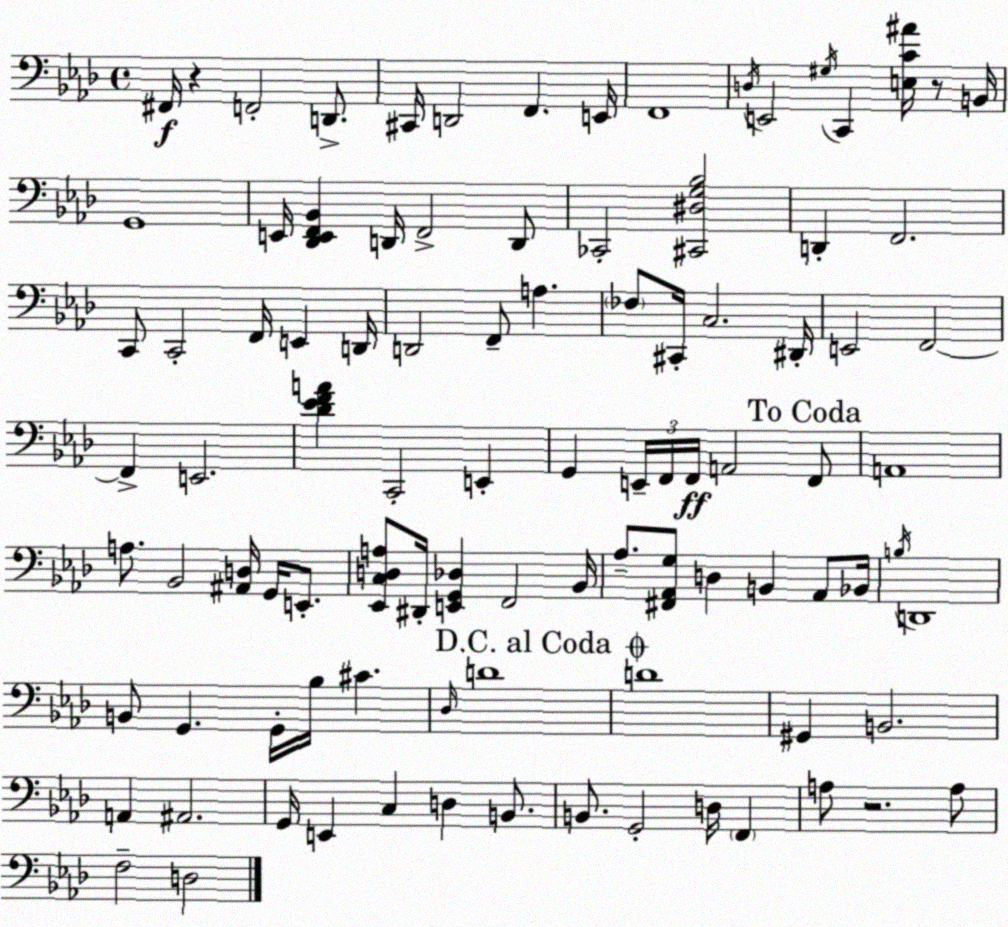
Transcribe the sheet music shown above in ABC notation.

X:1
T:
M:C
L:1/8
K:Fm clef=bass
!f!^F,,/2 z2 .=F,,4 !accent!=D,,3/2 | ^C,,/2 =D,,4 F,,3 =E,,/2 | F,,8 | {/=D,/2} =E,,4 {/^G,/2} C,,2 [=E,C^A]/2 z =B,,/2 |
G,,8 | =E,,/2 [D,,=E,,F,,B,,]2 =D,,/2 !accent!F,,4 =D,, | ._C,,4 [^C,,^D,G,B,]4 | .=D,,2 F,,6 |
C,, .C,,4 F,,/2 =E,,2 =D,,/2 | =D,,4 !tenuto!F,, =A,3 | _F, .^C,,/2 =C,6 .^D,,/2 | =E,,4 F,,4- |
!accent!F,,2 =E,,6 | [DEF=A]2 .C,,4 .=E,,2 | G,,2 (3!tenuto!=E,,/2 F,,/2 !ff!F,,/2 =A,,4 F,, "^To Coda"| =A,,8 |
=A,3/2 B,,4 [^A,,=D,]/2 G,,/2 .=E,,3/2 | [E,,C,=D,=A,] .^D,,/2 [=E,,G,,_D,]2 F,,4 B,,/2 | !tenuto!A,3/2 [^F,,A,,G,] =D,2 =B,,2 A,, _B,,/2 | {/=B,/2} =D,,8 |
=B,, G,,3 .G,,/2 _B,/2 ^C3 | {D,/2} =D8 "^D.C. al Coda"| !coda!=D8 | ^G,,2 =B,,6 |
=A,,2 ^A,,6 | G,,/2 =E,,2 C,2 =D,2 =B,,3/2 | =B,,3/2 .G,,4 =D,/2 F,,2 | =A, z6 =A, |
!tenuto!F,4 =D,4 |]